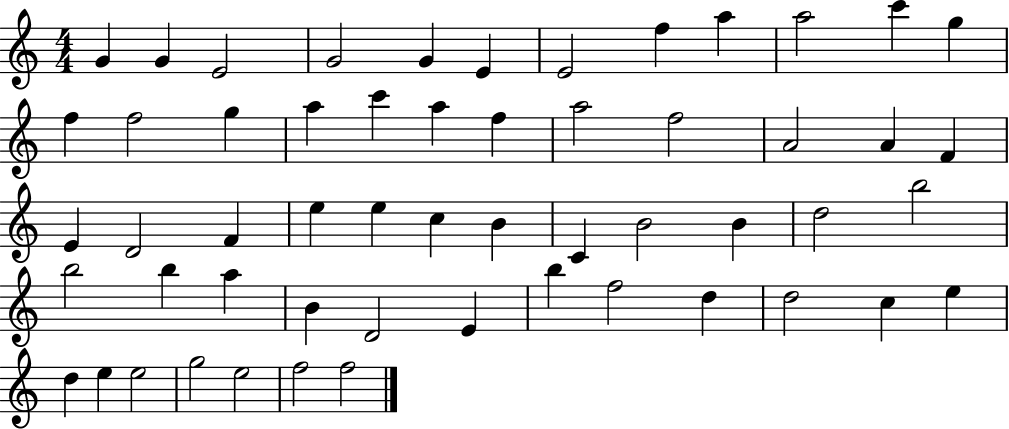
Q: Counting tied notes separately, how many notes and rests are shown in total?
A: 55